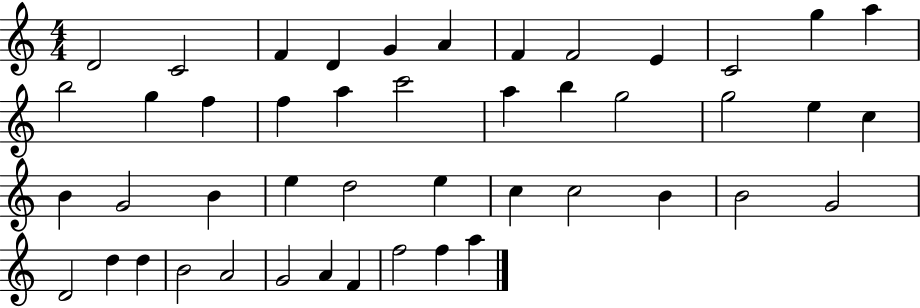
D4/h C4/h F4/q D4/q G4/q A4/q F4/q F4/h E4/q C4/h G5/q A5/q B5/h G5/q F5/q F5/q A5/q C6/h A5/q B5/q G5/h G5/h E5/q C5/q B4/q G4/h B4/q E5/q D5/h E5/q C5/q C5/h B4/q B4/h G4/h D4/h D5/q D5/q B4/h A4/h G4/h A4/q F4/q F5/h F5/q A5/q